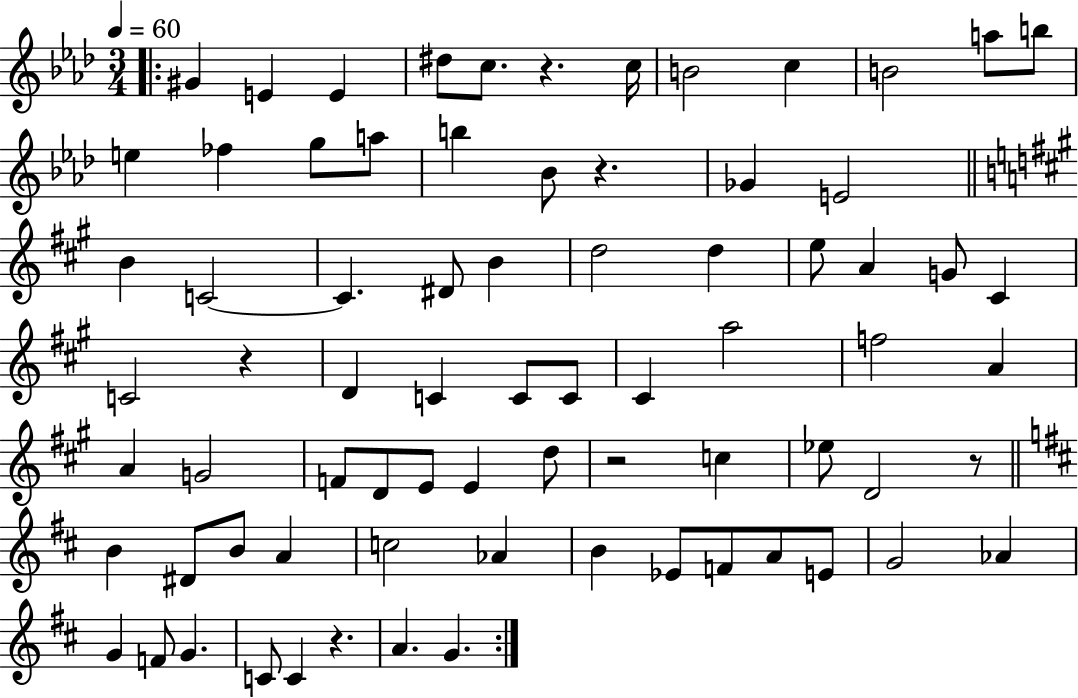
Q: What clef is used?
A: treble